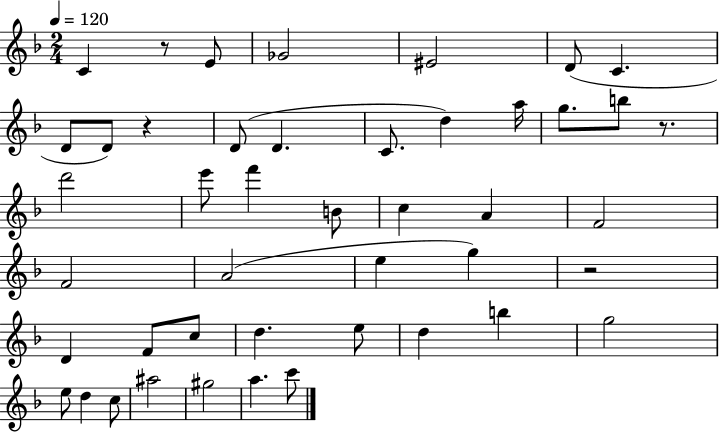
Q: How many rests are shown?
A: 4